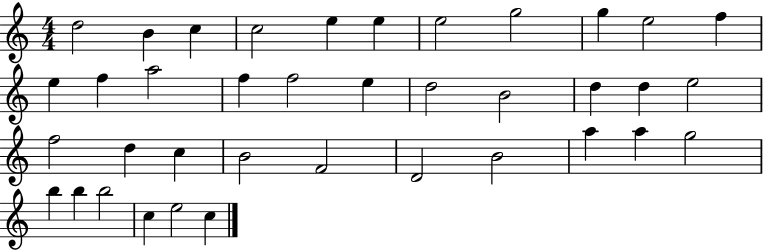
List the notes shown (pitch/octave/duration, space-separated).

D5/h B4/q C5/q C5/h E5/q E5/q E5/h G5/h G5/q E5/h F5/q E5/q F5/q A5/h F5/q F5/h E5/q D5/h B4/h D5/q D5/q E5/h F5/h D5/q C5/q B4/h F4/h D4/h B4/h A5/q A5/q G5/h B5/q B5/q B5/h C5/q E5/h C5/q